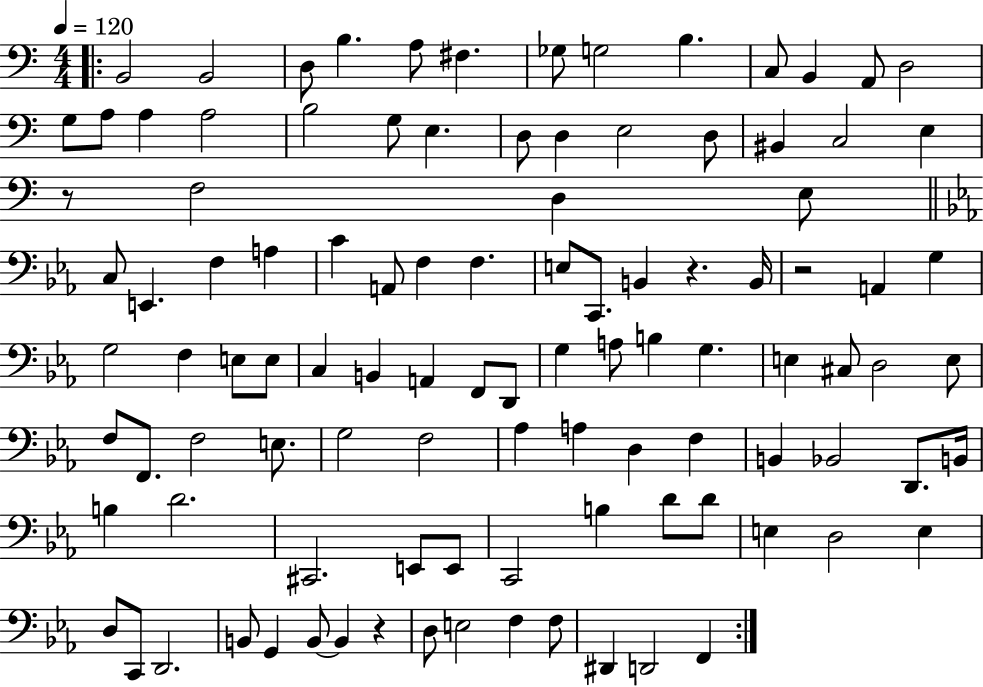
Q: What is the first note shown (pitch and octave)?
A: B2